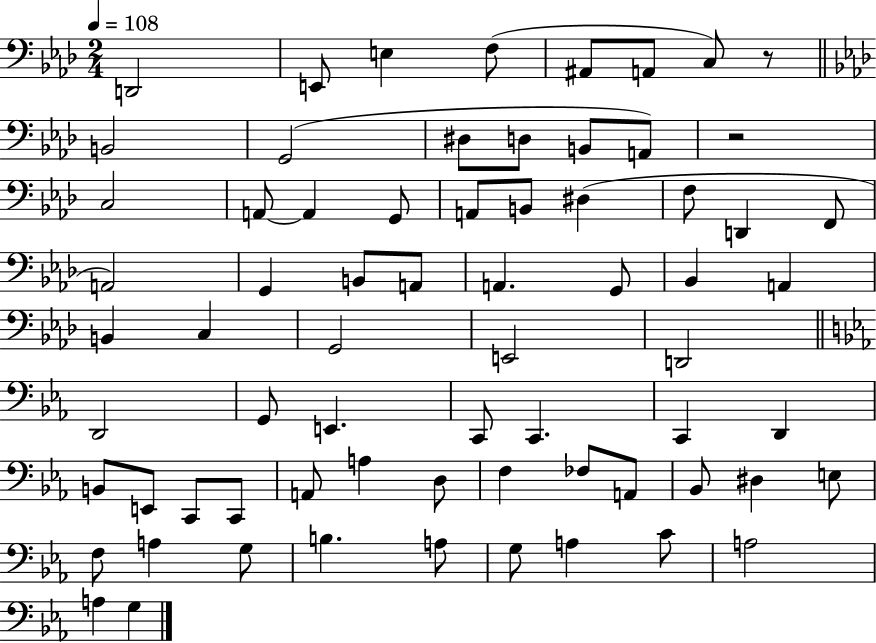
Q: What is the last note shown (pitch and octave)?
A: G3